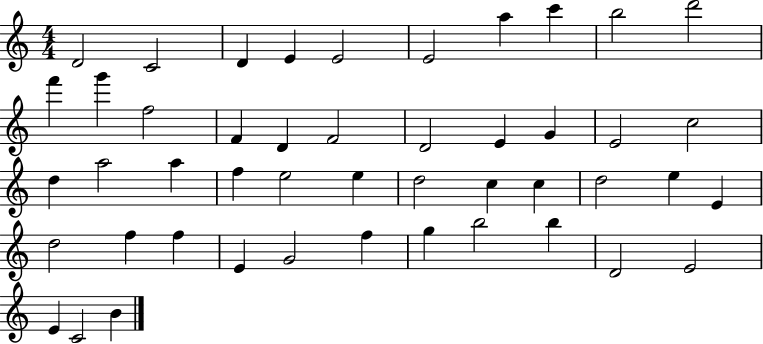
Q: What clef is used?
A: treble